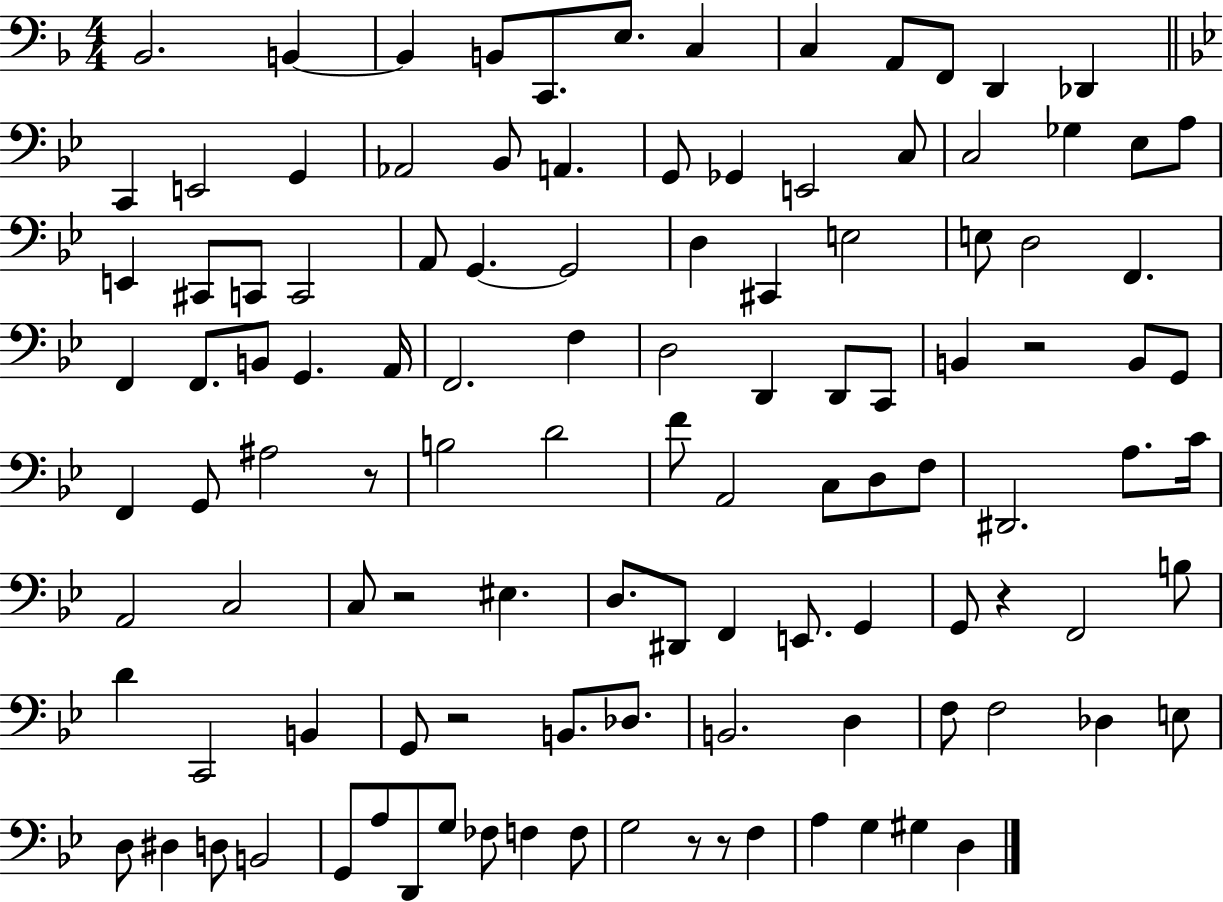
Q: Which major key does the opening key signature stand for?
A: F major